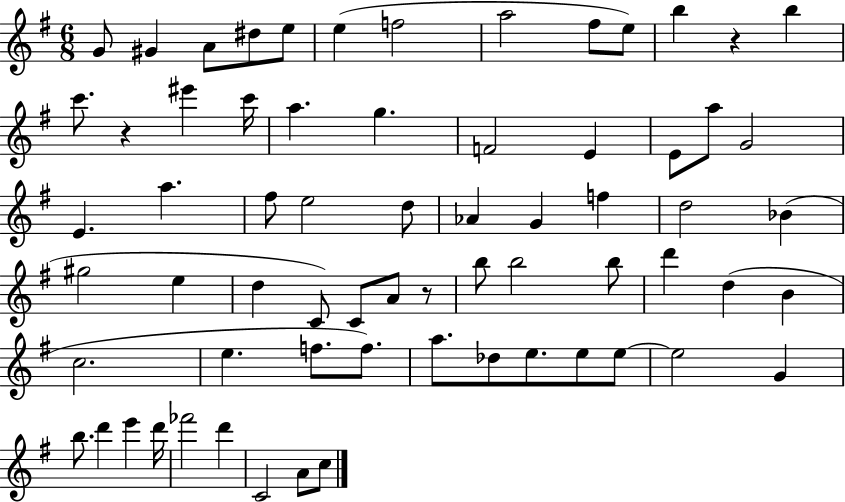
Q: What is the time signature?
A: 6/8